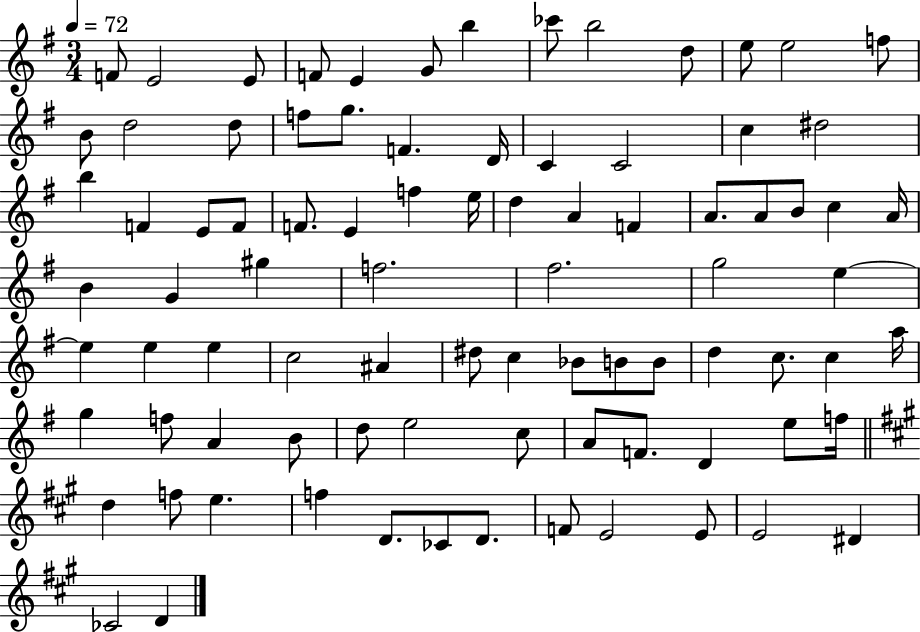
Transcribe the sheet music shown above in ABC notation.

X:1
T:
M:3/4
L:1/8
Q:1/4=72
K:G
=F E4 E | =F E2 G b2 | _c' b4 d | e e4 =f |
B d4 d | =f g3/2 =F3 D/2 | C2 C4 | c2 ^d4 |
b2 =F2 E =F | =F3/2 E2 =f2 e/2 | d2 A2 =F2 | A3/2 A B c2 A/2 |
B2 G2 ^g2 | =f6 | f6 | g4 e2- |
e2 e2 e2 | c4 ^A2 | ^d c2 _B =B =B | d2 c3/2 c2 a/2 |
g2 =f A2 B | d e4 c | A =F3/2 D2 e =f/2 ||
K:A
d2 =f e3 | =f2 D3/2 _C D3/2 | =F E4 E | E4 ^D2 |
_C4 D2 |]